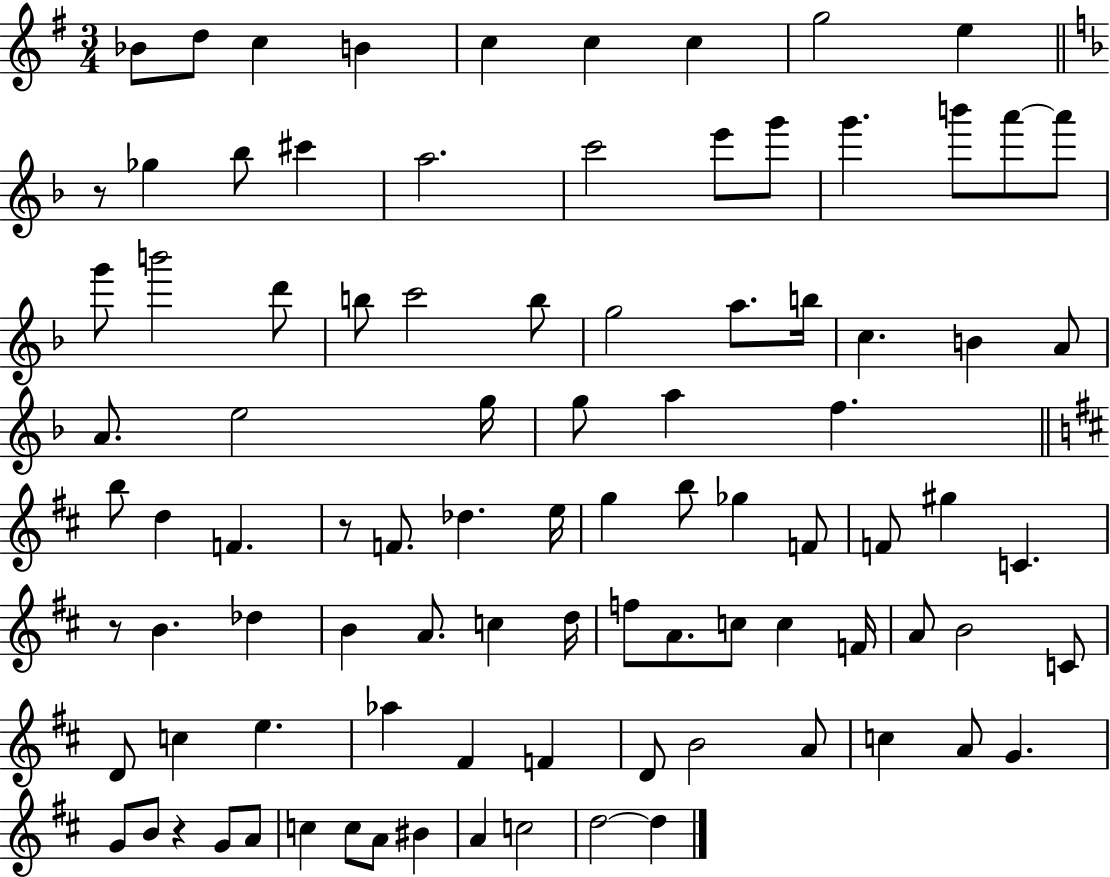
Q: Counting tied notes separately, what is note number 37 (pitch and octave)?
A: A5